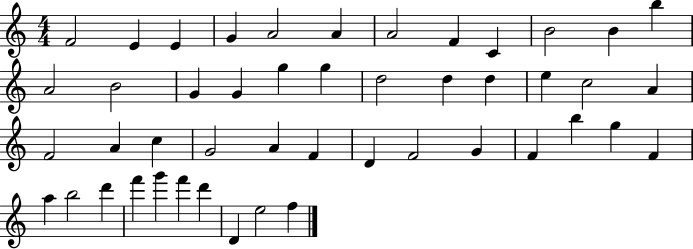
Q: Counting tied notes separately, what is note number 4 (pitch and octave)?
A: G4